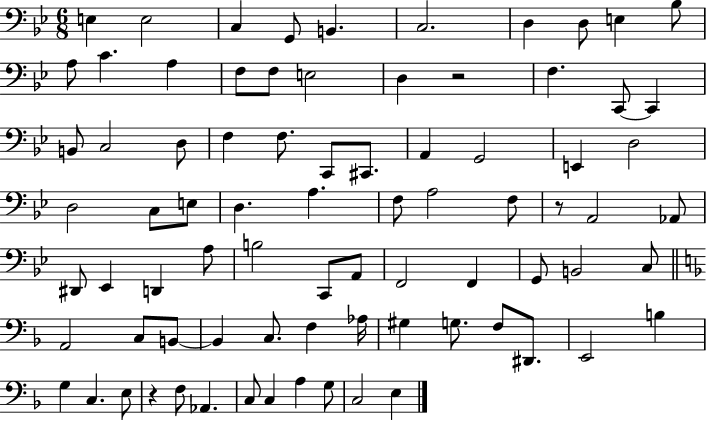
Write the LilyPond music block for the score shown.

{
  \clef bass
  \numericTimeSignature
  \time 6/8
  \key bes \major
  e4 e2 | c4 g,8 b,4. | c2. | d4 d8 e4 bes8 | \break a8 c'4. a4 | f8 f8 e2 | d4 r2 | f4. c,8~ c,4 | \break b,8 c2 d8 | f4 f8. c,8 cis,8. | a,4 g,2 | e,4 d2 | \break d2 c8 e8 | d4. a4. | f8 a2 f8 | r8 a,2 aes,8 | \break dis,8 ees,4 d,4 a8 | b2 c,8 a,8 | f,2 f,4 | g,8 b,2 c8 | \break \bar "||" \break \key f \major a,2 c8 b,8~ | b,4 c8. f4 aes16 | gis4 g8. f8 dis,8. | e,2 b4 | \break g4 c4. e8 | r4 f8 aes,4. | c8 c4 a4 g8 | c2 e4 | \break \bar "|."
}